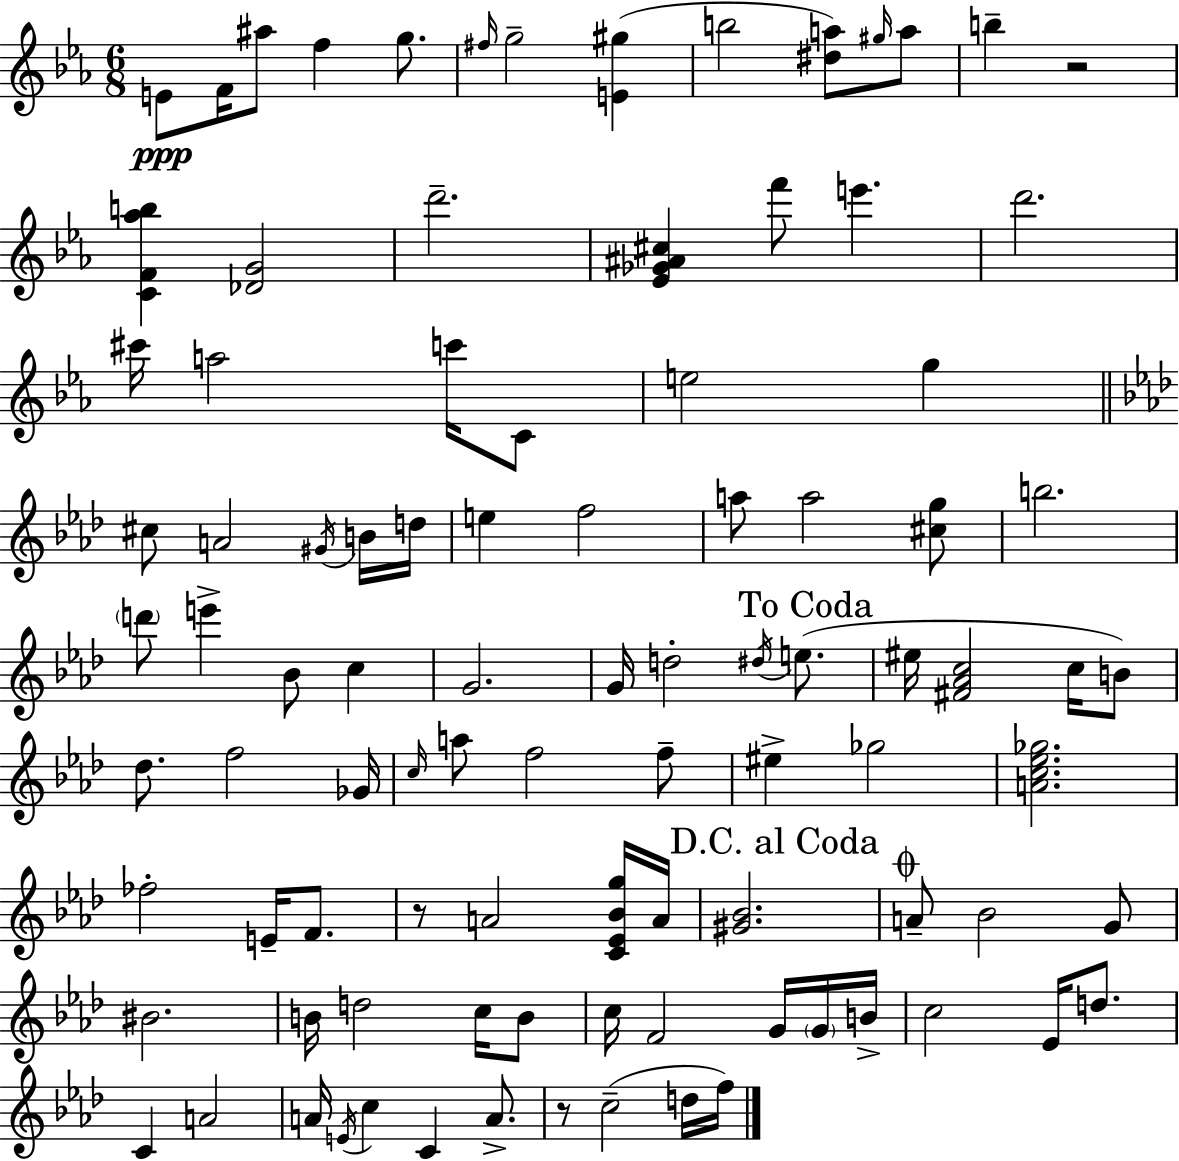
X:1
T:
M:6/8
L:1/8
K:Eb
!ppp!=E F/2 ^a f2 g3/2 | {^f/2} !tenuto!g4 ([=E^g]2 | =b4 [^d=a]) {^g/2} =a | !tenuto!=b2 z4 |
[CFa=b]2 [_DG]4 | !tenuto!d'6 | [E_G^A^c]2 f' =e'3 | d'6 |
^c'/2 =a4 =c'/2 =C | =e4 g2 ||
K:Ab
^c =A4 {/^G/2} =B/2 =d/2 | =e2 f4 | =a =a4 [^cg] | =b6 |
=d' !accent!=e'2 B c2 | G6 | G/2 .=d4 {/^d/2} (=e3/2 "^To Coda"| ^e/2 [^FAc]4 c/2 =B) |
d3/2 f4 _G/2 | {c/2} =a f4 !tenuto!f | !accent!^e2 _g4 | [=Ace_g]6 |
._f4 !tenuto!=E/2 =F3/2 | z =A4 [CEBg]/2 =A/2 | [^GB]6 "^D.C. al Coda"| !coda!!tenuto!=A B4 G |
^B6 | =B/2 =d4 c/2 =B | c/2 F4 G/2 G/2 !accent!=B/2 | c4 E/2 =d3/2 |
C2 =A4 | =A/2 {/=E/2} c2 C2 !accent!=A3/2 | z (!tenuto!c4 =d/2 f/2) |]